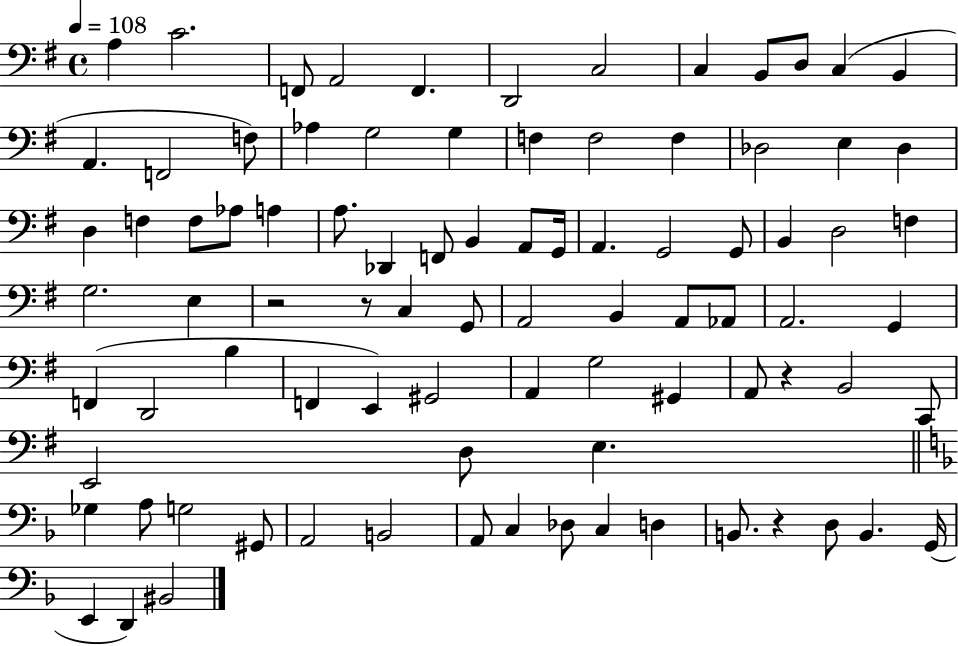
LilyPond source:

{
  \clef bass
  \time 4/4
  \defaultTimeSignature
  \key g \major
  \tempo 4 = 108
  a4 c'2. | f,8 a,2 f,4. | d,2 c2 | c4 b,8 d8 c4( b,4 | \break a,4. f,2 f8) | aes4 g2 g4 | f4 f2 f4 | des2 e4 des4 | \break d4 f4 f8 aes8 a4 | a8. des,4 f,8 b,4 a,8 g,16 | a,4. g,2 g,8 | b,4 d2 f4 | \break g2. e4 | r2 r8 c4 g,8 | a,2 b,4 a,8 aes,8 | a,2. g,4 | \break f,4( d,2 b4 | f,4 e,4) gis,2 | a,4 g2 gis,4 | a,8 r4 b,2 c,8 | \break e,2 d8 e4. | \bar "||" \break \key f \major ges4 a8 g2 gis,8 | a,2 b,2 | a,8 c4 des8 c4 d4 | b,8. r4 d8 b,4. g,16( | \break e,4 d,4) bis,2 | \bar "|."
}